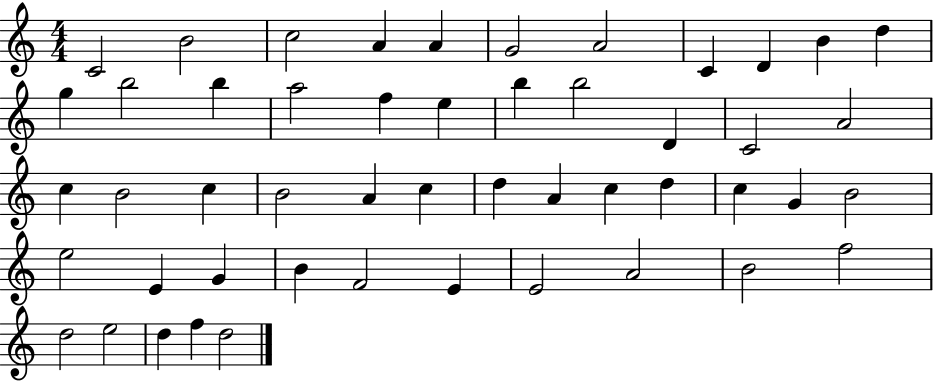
C4/h B4/h C5/h A4/q A4/q G4/h A4/h C4/q D4/q B4/q D5/q G5/q B5/h B5/q A5/h F5/q E5/q B5/q B5/h D4/q C4/h A4/h C5/q B4/h C5/q B4/h A4/q C5/q D5/q A4/q C5/q D5/q C5/q G4/q B4/h E5/h E4/q G4/q B4/q F4/h E4/q E4/h A4/h B4/h F5/h D5/h E5/h D5/q F5/q D5/h